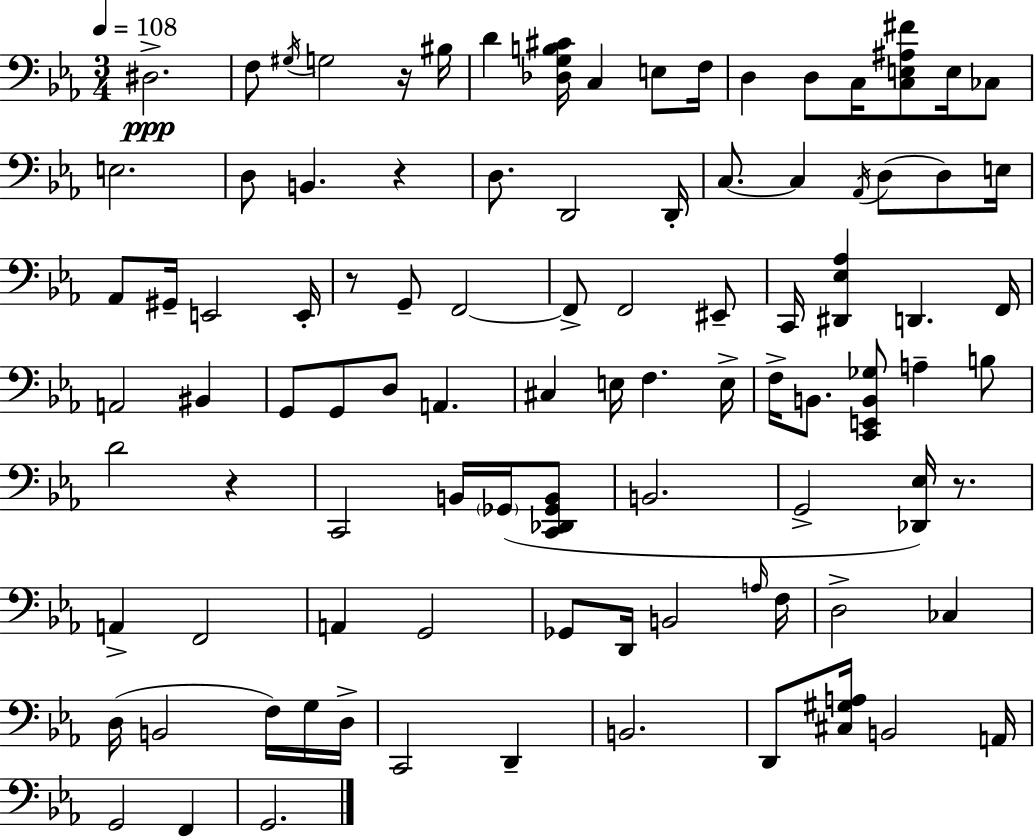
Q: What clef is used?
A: bass